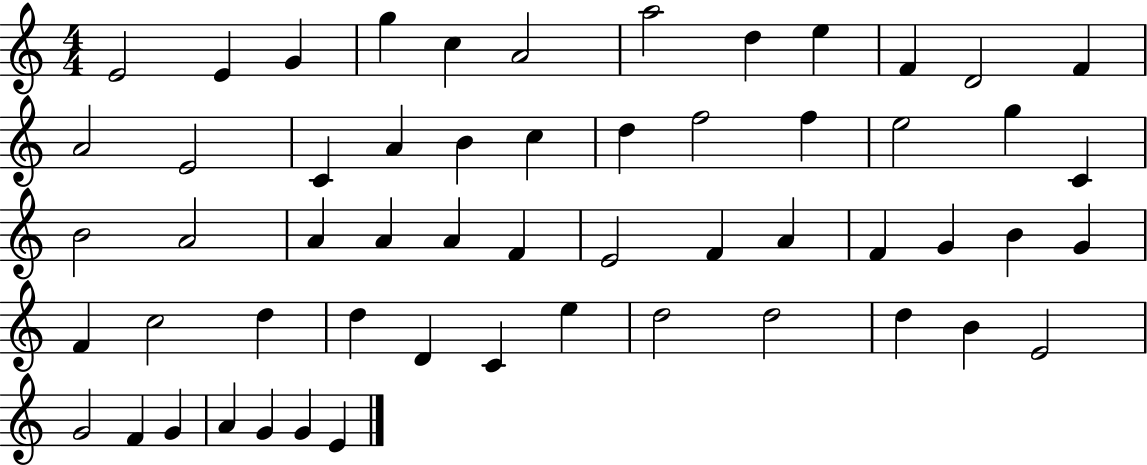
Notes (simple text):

E4/h E4/q G4/q G5/q C5/q A4/h A5/h D5/q E5/q F4/q D4/h F4/q A4/h E4/h C4/q A4/q B4/q C5/q D5/q F5/h F5/q E5/h G5/q C4/q B4/h A4/h A4/q A4/q A4/q F4/q E4/h F4/q A4/q F4/q G4/q B4/q G4/q F4/q C5/h D5/q D5/q D4/q C4/q E5/q D5/h D5/h D5/q B4/q E4/h G4/h F4/q G4/q A4/q G4/q G4/q E4/q